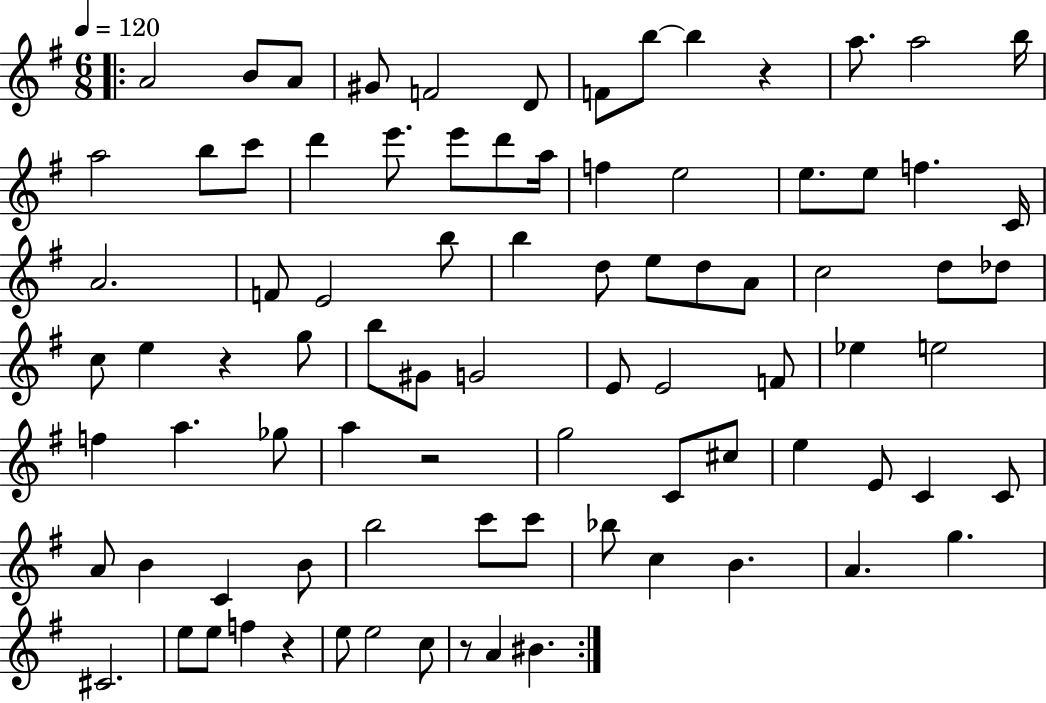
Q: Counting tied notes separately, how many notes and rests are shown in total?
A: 86